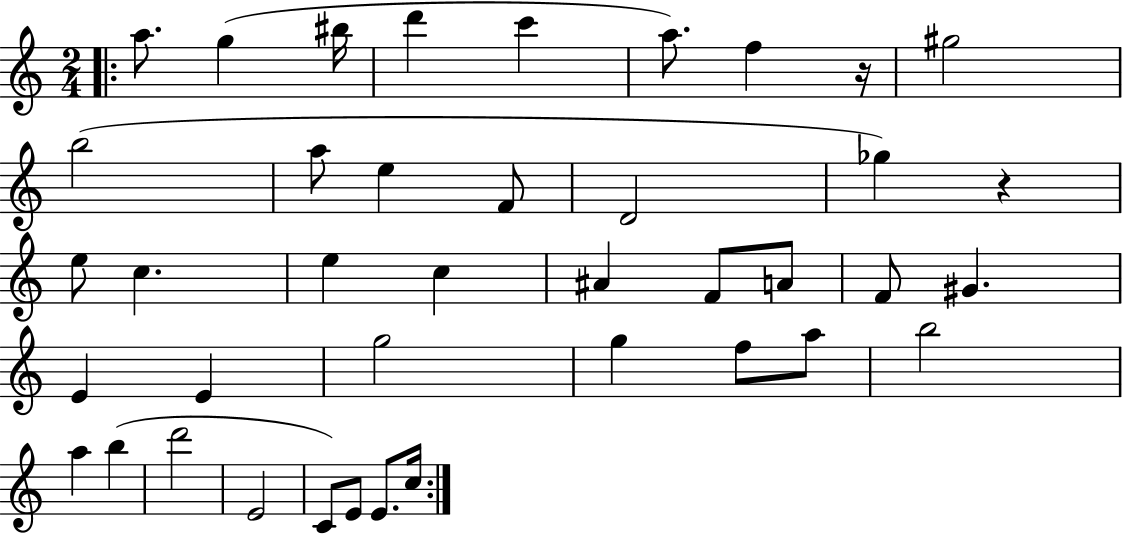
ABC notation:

X:1
T:
M:2/4
L:1/8
K:C
|: a3/2 (g2 ^b/2 | d'2 c'2 | a3/2) f2 z/2 | ^g4 |
(b4 | a e2 F | D4 | _g2) z2 |
e c3 | e2 c2 | ^A2 F =A | F ^G3 |
E2 E2 | g4 | g2 f a | b4 |
a2 (b2 | d'4 | E4 | C) E E3/2 c/2 :|